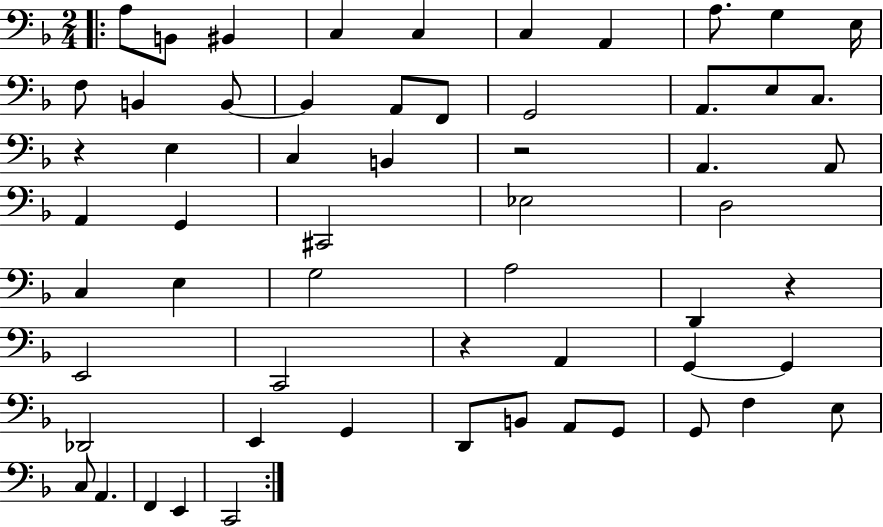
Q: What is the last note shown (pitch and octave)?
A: C2